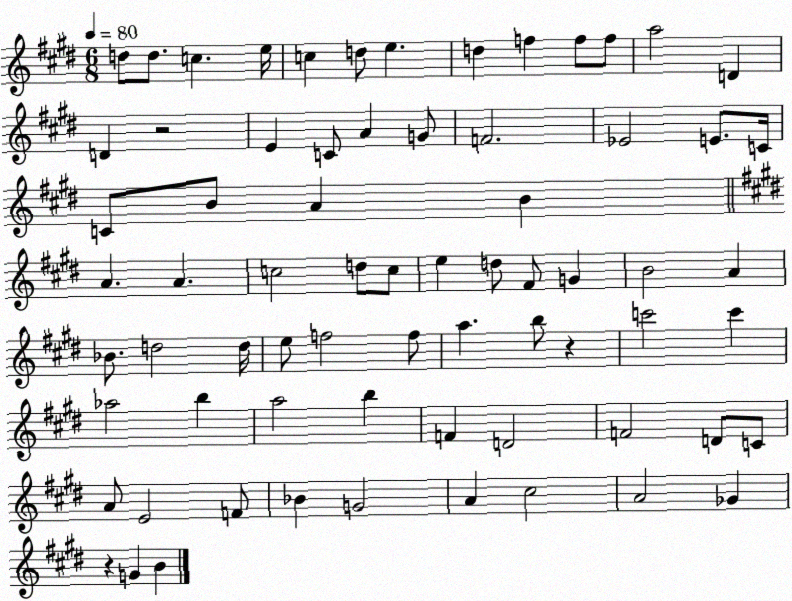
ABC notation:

X:1
T:
M:6/8
L:1/8
Q:1/4=80
K:E
=d =d3/2 =c3 e/2 | =c2 =d e3 | =d2 =f2 =f =f | a4 =D2 |
=D2 z4 | E2 =C A2 =G | =F6 | _E4 =E3/2 =C/2 |
=C B A2 B2 ||
K:E
A3 A3 | =c4 =d =c | e2 =d F =G2 | B4 A2 |
_B3/2 =d4 =d/2 | e =f4 =f | a3 b z2 | =c'4 =c'2 |
_a4 b2 | a4 b2 | =F2 =D4 | =F4 =D =C |
A E4 =F | _B2 =G4 | A2 c4 | A4 _G2 |
z2 =G2 B2 |]